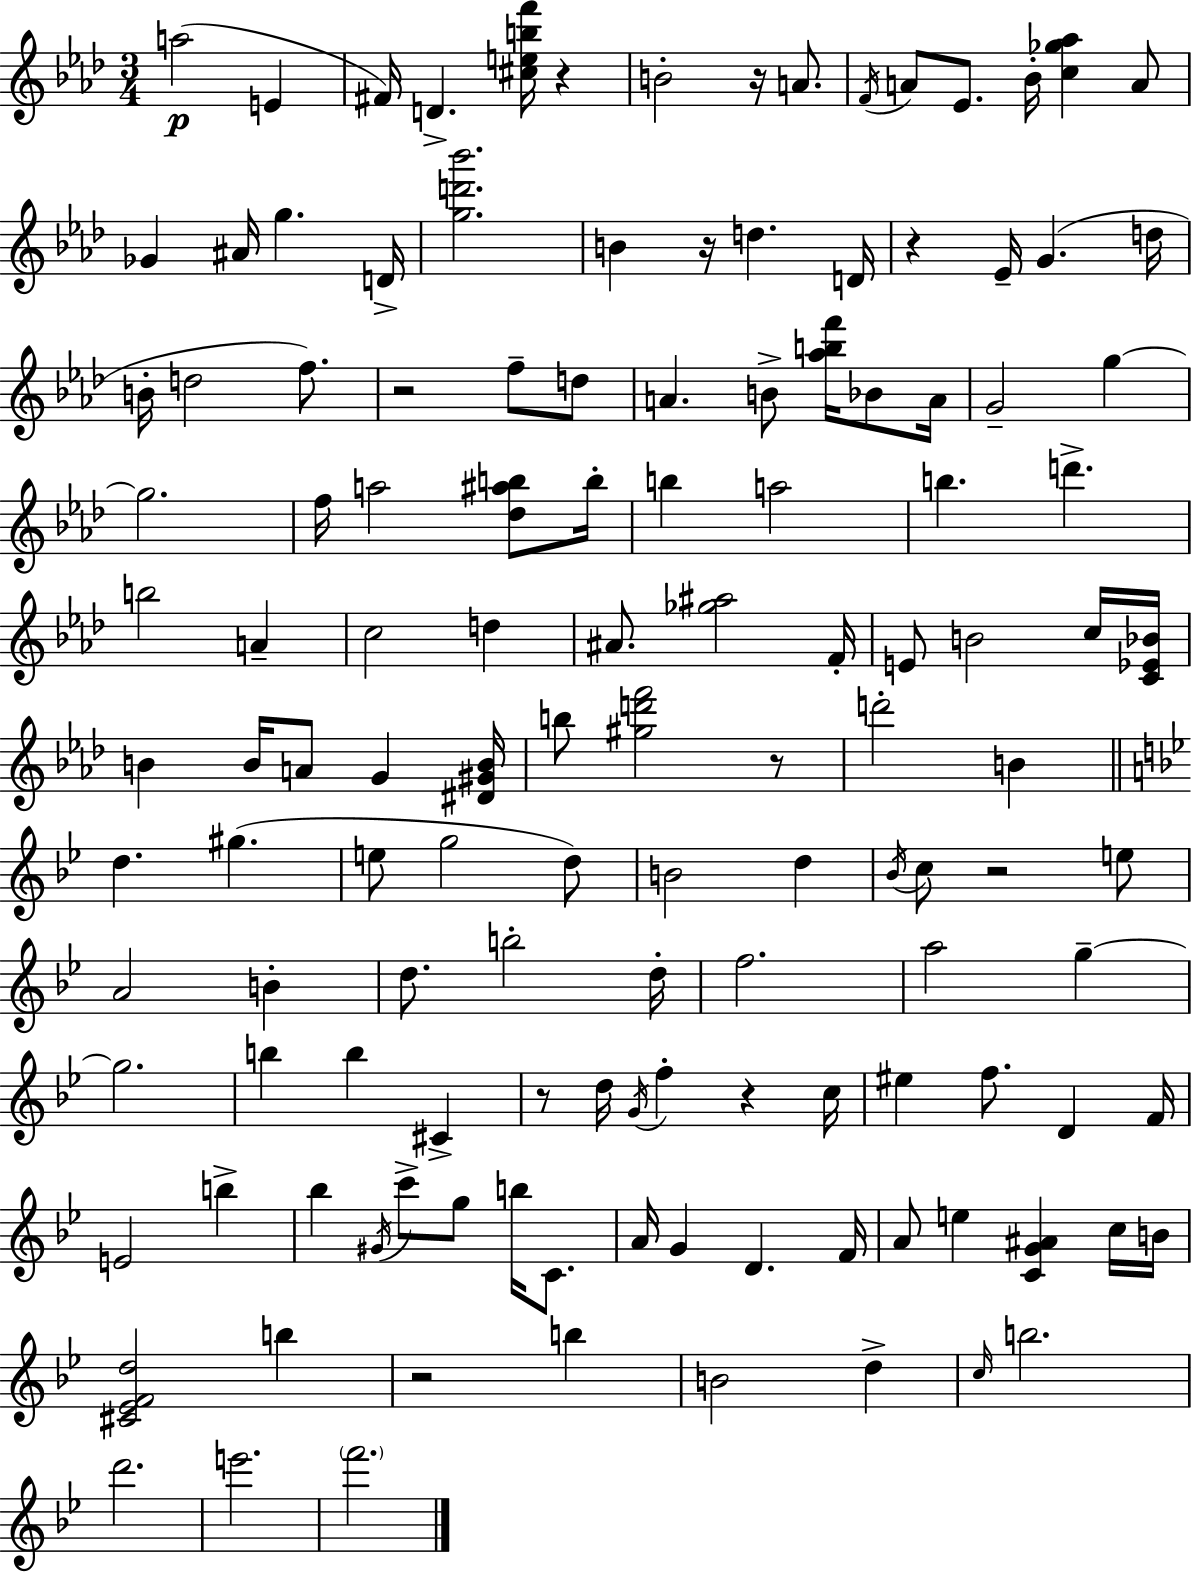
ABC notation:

X:1
T:
M:3/4
L:1/8
K:Fm
(!p!=a4 =E2 | ^F/2) !accent!=D3 [^c=e=b=f']/2 z2 | .=B4 z/2 =A3/2 | {/F/2} =A E3/2 .B/2 [c_g_a]2 =A |
_G2 ^A/2 =g3 !accent!=D/2 | [g=d'b']6 | =B2 z/2 =d3 =D/2 | z2 !tenuto!E/2 (G3 =d/2 |
.=B/2 =d4 f3/2) | z4 !tenuto!f =d | =A3 !accent!=B [_a=bf']/2 _B =A/2 | !tenuto!G4 g2- |
g6 | f/2 =a4 [d^a=b] .=b/2 | =b2 =a4 | =b3 !accent!=d'3 |
=b4 !tenuto!=A2 | c4 =d2 | ^A3/2 [_g^a]4 .F/2 | =E =B4 c/2 [C_E_B]/2 |
=B2 =B/2 =A G2 [^D^G=B]/2 | =b [^g=d'f']4 z | .=d'4 =B2 ||
K:Gm
d3 (^g3 | =e g4 d) | =B4 d2 | {/B/2} c z4 =e |
A4 .=B2 | d3/2 .=b4 .d/2 | f6 | a4 !tenuto!g2- |
g6 | =b2 =b2 !accent!^C2 | z d/2 {/G/2} .f2 z2 c/2 | ^e2 f3/2 D2 F/2 |
=E4 !accent!=b2 | b2 {/^G/2} !accent!c' =g =b/2 C3/2 | A/2 G2 D3 F/2 | A =e2 [CG^A]2 c/2 =B/2 |
[^CEFd]4 =b2 | z4 =b2 | =B4 !accent!d2 | {c/2} =b6 |
d'6 | =e'6 | f'6 |]